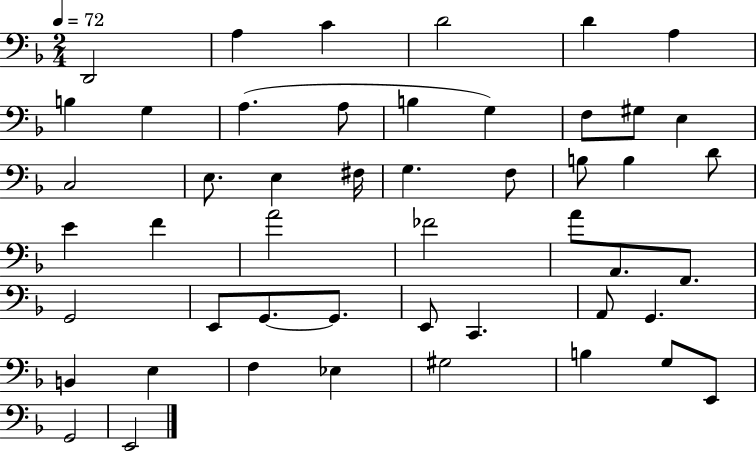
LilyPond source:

{
  \clef bass
  \numericTimeSignature
  \time 2/4
  \key f \major
  \tempo 4 = 72
  d,2 | a4 c'4 | d'2 | d'4 a4 | \break b4 g4 | a4.( a8 | b4 g4) | f8 gis8 e4 | \break c2 | e8. e4 fis16 | g4. f8 | b8 b4 d'8 | \break e'4 f'4 | a'2 | fes'2 | a'8 a,8. f,8. | \break g,2 | e,8 g,8.~ g,8. | e,8 c,4. | a,8 g,4. | \break b,4 e4 | f4 ees4 | gis2 | b4 g8 e,8 | \break g,2 | e,2 | \bar "|."
}